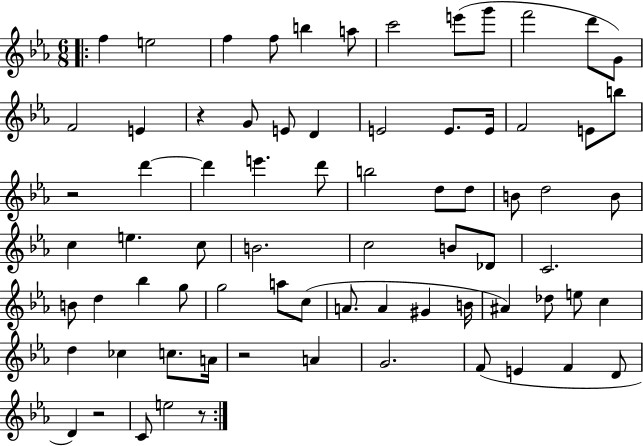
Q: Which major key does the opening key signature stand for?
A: Eb major